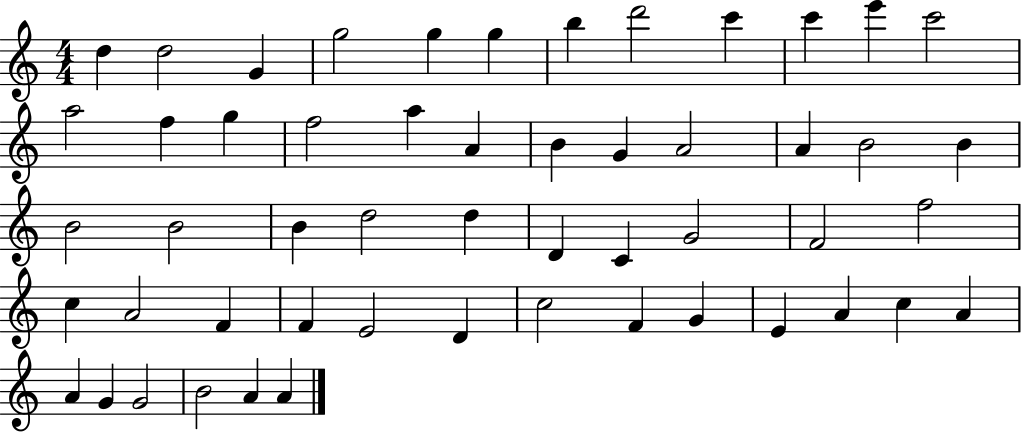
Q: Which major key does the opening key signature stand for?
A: C major